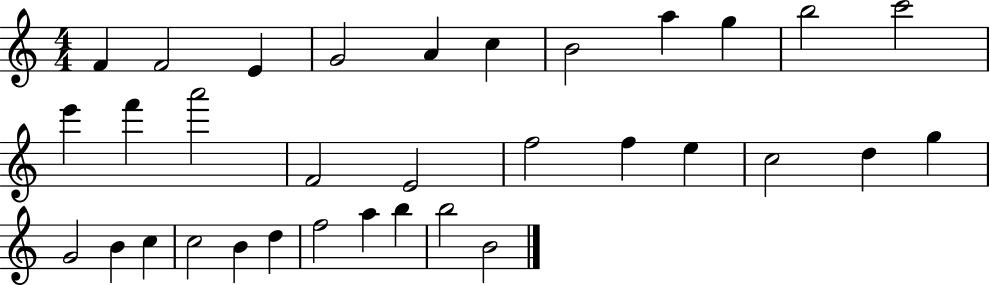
{
  \clef treble
  \numericTimeSignature
  \time 4/4
  \key c \major
  f'4 f'2 e'4 | g'2 a'4 c''4 | b'2 a''4 g''4 | b''2 c'''2 | \break e'''4 f'''4 a'''2 | f'2 e'2 | f''2 f''4 e''4 | c''2 d''4 g''4 | \break g'2 b'4 c''4 | c''2 b'4 d''4 | f''2 a''4 b''4 | b''2 b'2 | \break \bar "|."
}